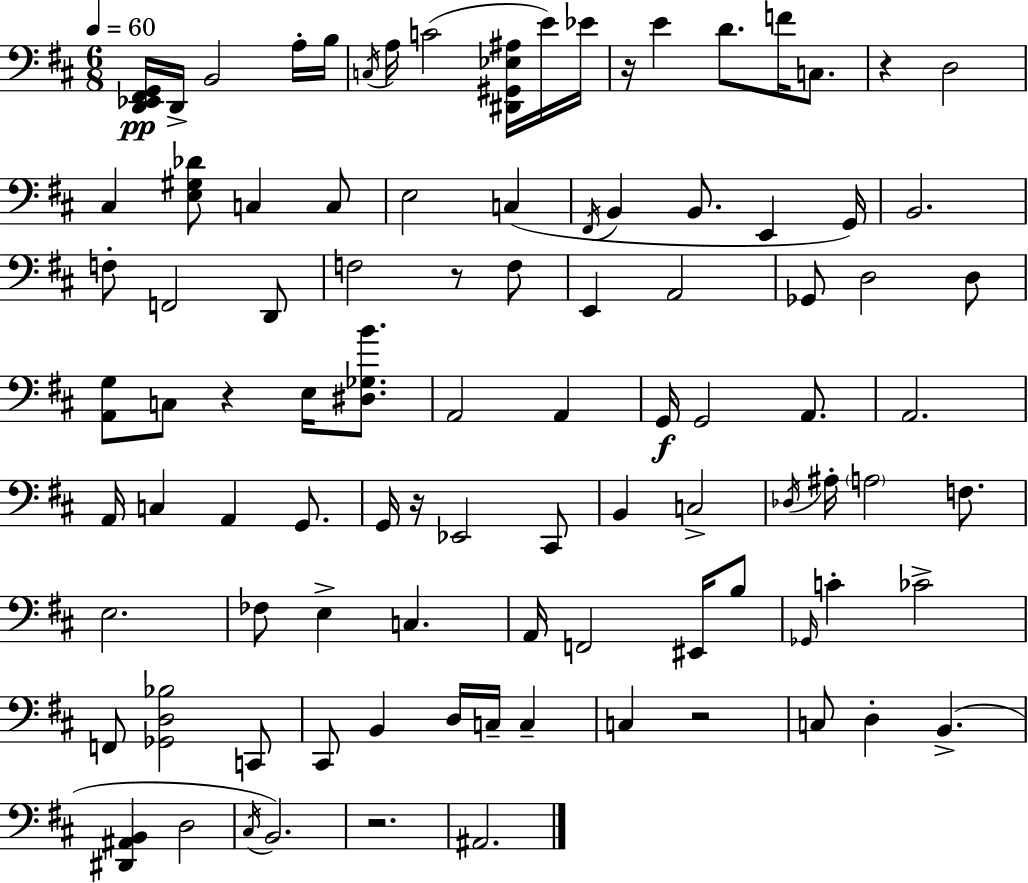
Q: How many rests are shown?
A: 7